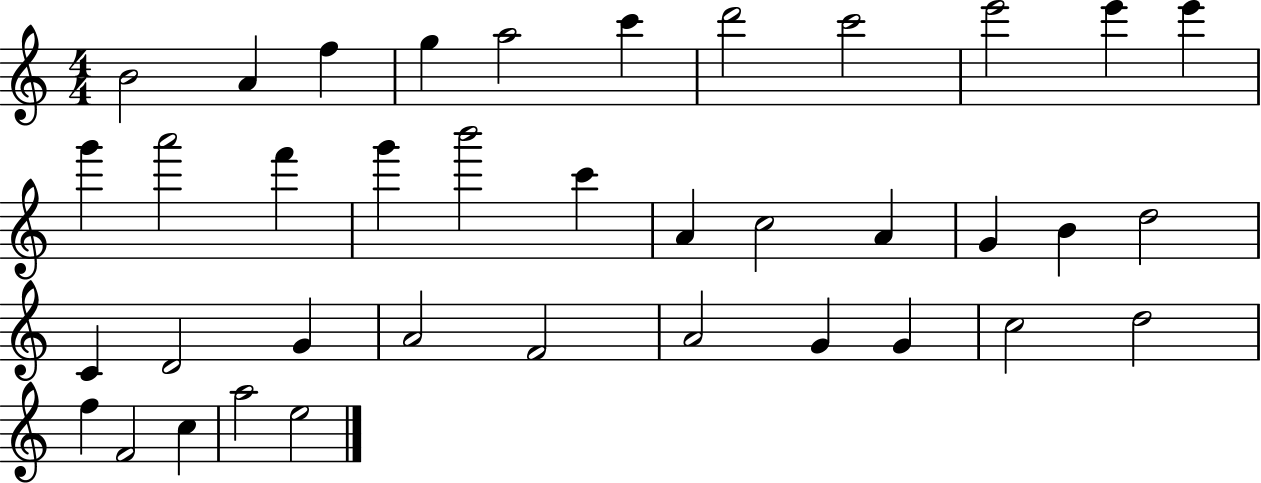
B4/h A4/q F5/q G5/q A5/h C6/q D6/h C6/h E6/h E6/q E6/q G6/q A6/h F6/q G6/q B6/h C6/q A4/q C5/h A4/q G4/q B4/q D5/h C4/q D4/h G4/q A4/h F4/h A4/h G4/q G4/q C5/h D5/h F5/q F4/h C5/q A5/h E5/h